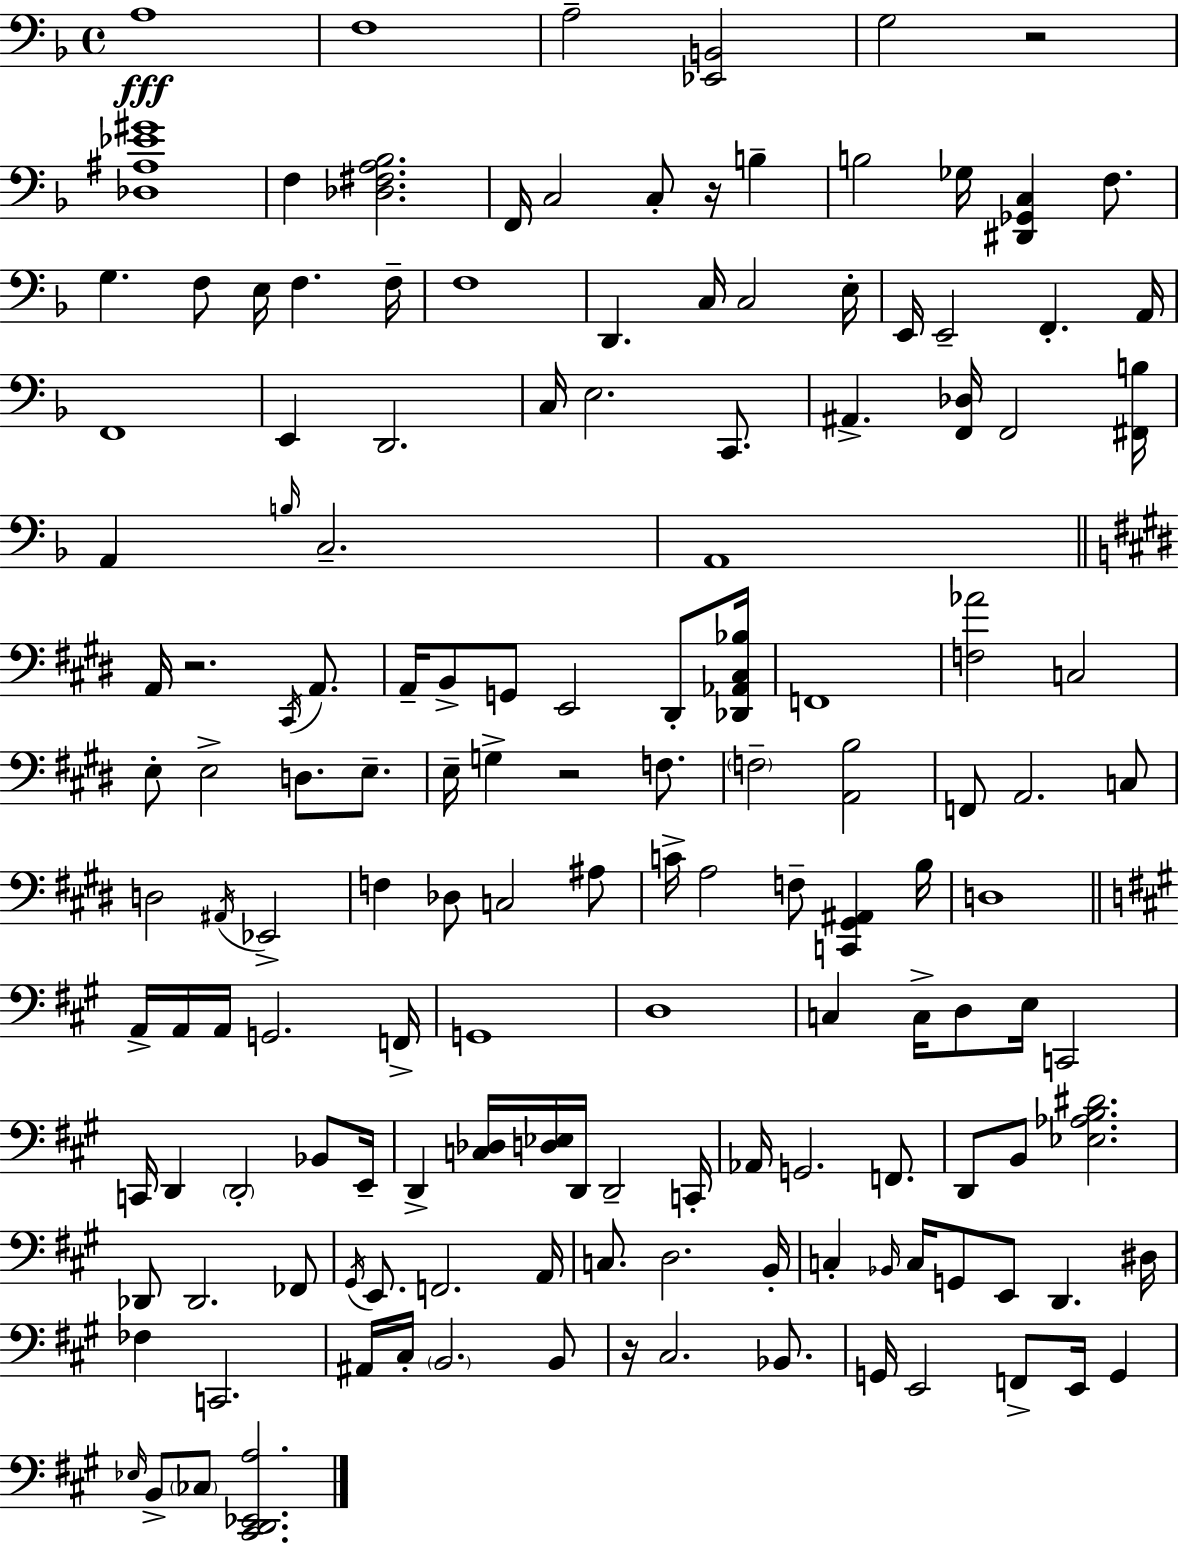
X:1
T:
M:C
L:1/8
K:F clef=bass
!fff!A,8 | F,8 | !tenuto!A,4 [_E,,=B,,]4 | G,4 z4 |
[_D,^A,_E^G]8 | F,2 [_D,^F,A,B,]6 | F,,/2 C,4 .C, z/2 !tenuto!=B,2 | =B,4 _G,/2 [^D,,_G,,C,]2 F,3/2 |
G,3 F, E,/2 F,3 !tenuto!F,/2 | F,8 | D,,3 C,/2 C,4 .E,/2 | E,,/2 !tenuto!E,,4 .F,,3 A,,/2 |
F,,8 | E,,2 D,,6 | C,/2 E,6 C,,3/2 | !accent!^A,,3 [F,,_D,]/2 F,,4 [^F,,=B,]/2 |
A,,2 {=B,/2} !tenuto!C,6 | A,,8 ||
K:E clef=bass
A,,/2 z6 {/C,,/2} A,,3/2 | !tenuto!A,,/2 !accent!B,, =G,, E,,4 .D,, [_D,,_A,,C,_B,]/2 | =F,,8 | [=F,_A]4 =C,4 |
.E, !accent!E,4 =D,3/2 !tenuto!E,3/2 | !tenuto!E,/2 !accent!=G,2 z4 =F,3/2 | !tenuto!=F,4 [A,,B,]4 | =F,, A,,6 =C, |
=D,4 {/^A,,/2} !accent!_E,,4 | =F,2 _D, =C,4 ^A, | !accent!=C/2 A,4 !tenuto!=F, [=C,,G,,^A,,]2 B,/2 | =D,8 ||
K:A clef=bass
!accent!A,,/2 A,,/2 A,,/2 =G,,6 !accent!=F,,/2 | =G,,8 | D,8 | =C,2 !accent!=C,/2 D, E,/2 =C,,4 |
=C,,/2 D,,2 .D,,4 _B,, !tenuto!E,,/2 | !accent!D,,2 [=C,_D,]/2 [=D,_E,]/2 =D,,/2 !tenuto!=D,,4 .=C,,/2 | _A,,/2 =G,,6 =F,,3/2 | D,, B,, [_E,_A,B,^D]6 |
_D,, _D,,6 _F,, | {/G,,/2} E,,3/2 =F,,6 A,,/2 | =C,3/2 D,6 .B,,/2 | .=C,2 {_B,,/2} =C,/2 =G,, E,, D,,3 ^D,/2 |
_F,2 =C,,6 | ^A,,/2 .C,/2 B,,6 B,, | z/2 C,6 _B,,3/2 | =G,,/2 E,,4 !accent!=F,, E,,/2 =G,,2 |
{_E,/2} !accent!B,, _C, [^C,,D,,_E,,A,]6 |]